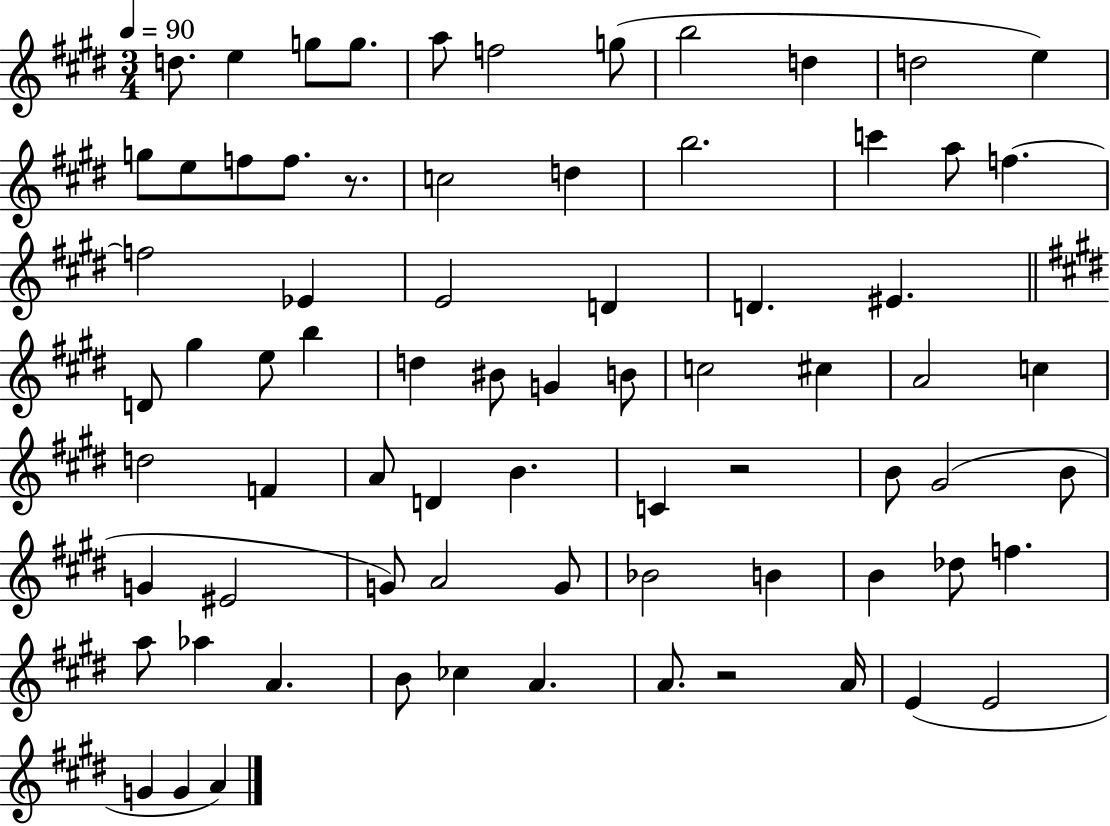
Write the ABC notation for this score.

X:1
T:
M:3/4
L:1/8
Q:1/4=90
K:E
=d3/2 e2 =g =g3/2 | a =f4 (=g | b4 =d2 | =d4 e2) |
=g e =f =f3/2 z3/2 | =c4 =d2 | b6 | =c'2 a =f3- |
=f4 _E2 | E4 =D2 | =D3 ^E3 ||
K:E
=D g2 e b2 | =d2 ^B =G2 =B | =c4 ^c2 | A4 =c2 |
=d4 =F2 | A =D2 B3 | =C2 z4 | B (G4 B |
=G2 ^E4 | =G) A4 =G | _B4 =B2 | B2 _d =f3 |
a _a2 =A3 | B _c2 A3 | A3/2 z4 A/2 | (E2 E4 |
=G2 =G2 A2) |]